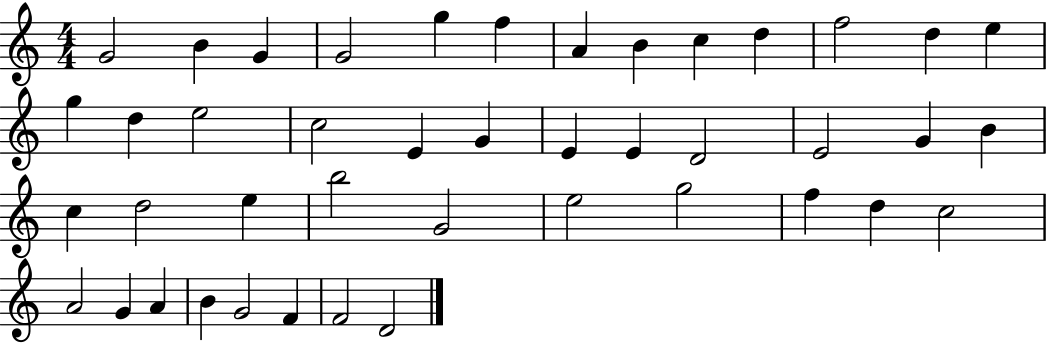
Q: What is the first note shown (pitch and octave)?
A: G4